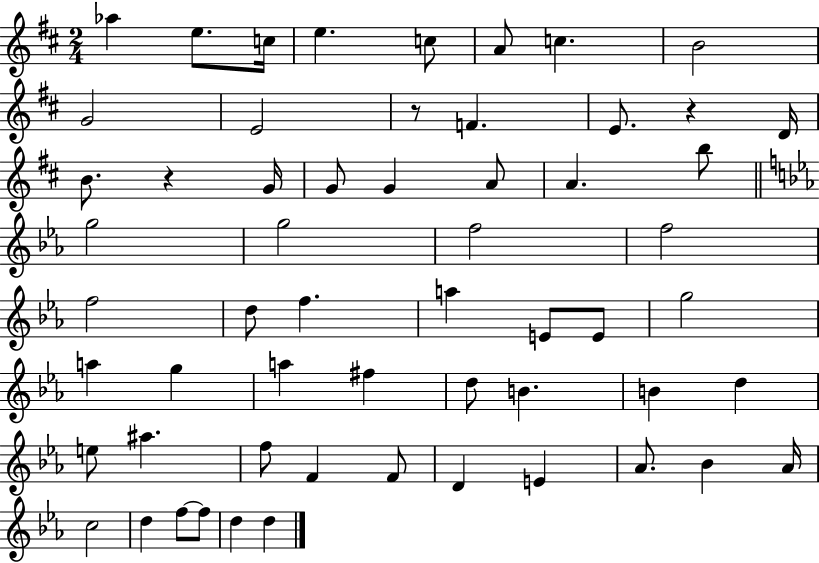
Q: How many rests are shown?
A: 3